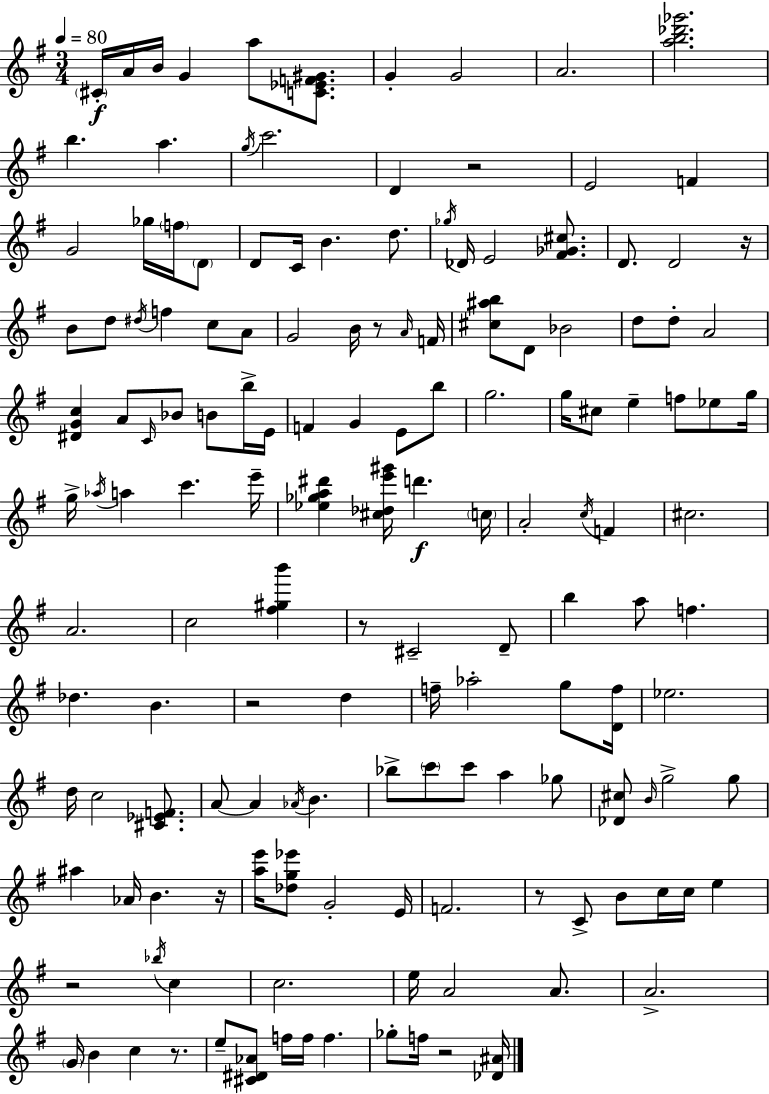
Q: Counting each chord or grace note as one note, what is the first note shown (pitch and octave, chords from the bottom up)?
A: C#4